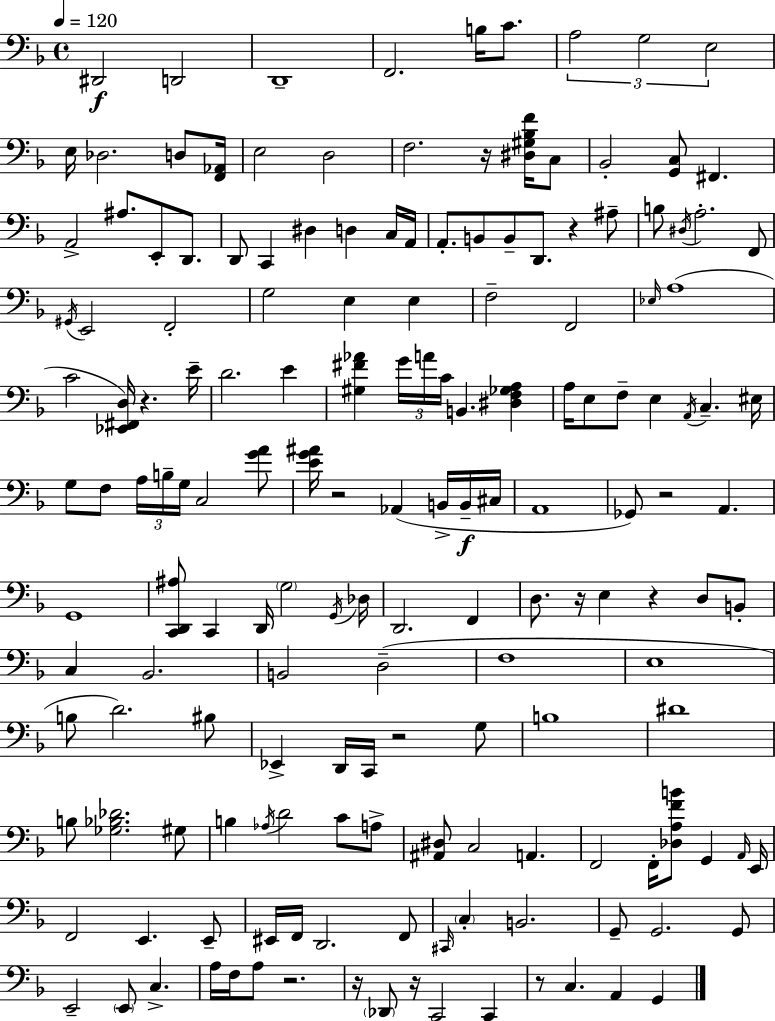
{
  \clef bass
  \time 4/4
  \defaultTimeSignature
  \key d \minor
  \tempo 4 = 120
  dis,2\f d,2 | d,1-- | f,2. b16 c'8. | \tuplet 3/2 { a2 g2 e2 } | \break e16 des2. d8 <f, aes,>16 | e2 d2 | f2. r16 <dis gis bes f'>16 c8 | bes,2-. <g, c>8 fis,4. | \break a,2-> ais8. e,8-. d,8. | d,8 c,4 dis4 d4 c16 a,16 | a,8.-. b,8 b,8-- d,8. r4 ais8-- | b8 \acciaccatura { dis16 } a2.-. f,8 | \break \acciaccatura { gis,16 } e,2 f,2-. | g2 e4 e4 | f2-- f,2 | \grace { ees16 }( a1 | \break c'2 <ees, fis, d>16) r4. e'16-- | d'2. e'4 | <gis fis' aes'>4 \tuplet 3/2 { g'16 a'16 c'16 } b,4. <dis f ges a>4 | a16 e8 f8-- e4 \acciaccatura { a,16 } c4.-- eis16 | \break g8 f8 \tuplet 3/2 { a16 b16-- g16 } c2 <g' a'>8 | <e' g' ais'>16 r2 aes,4( b,16-> b,16--\f cis16 | a,1 | ges,8) r2 a,4. | \break g,1 | <c, d, ais>8 c,4 d,16 \parenthesize g2 \acciaccatura { g,16 } des16 | d,2. f,4 | d8. r16 e4 r4 d8 b,8-. | \break c4 bes,2. | b,2 d2--( | f1 | e1 | \break b8 d'2.) bis8 | ees,4-> d,16 c,16 r2 g8 | b1 | dis'1 | \break b8 <ges bes des'>2. gis8 | b4 \acciaccatura { aes16 } d'2 c'8 a8-> | <ais, dis>8 c2 a,4. | f,2 f,16-. <des a f' b'>8 g,4 \grace { a,16 } e,16 | \break f,2 e,4. e,8-- | eis,16 f,16 d,2. f,8 | \grace { cis,16 } \parenthesize c4-. b,2. | g,8-- g,2. g,8 | \break e,2-- \parenthesize e,8 c4.-> | a16 f16 a8 r2. | r16 \parenthesize des,8 r16 c,2 c,4 | r8 c4. a,4 g,4 | \break \bar "|."
}